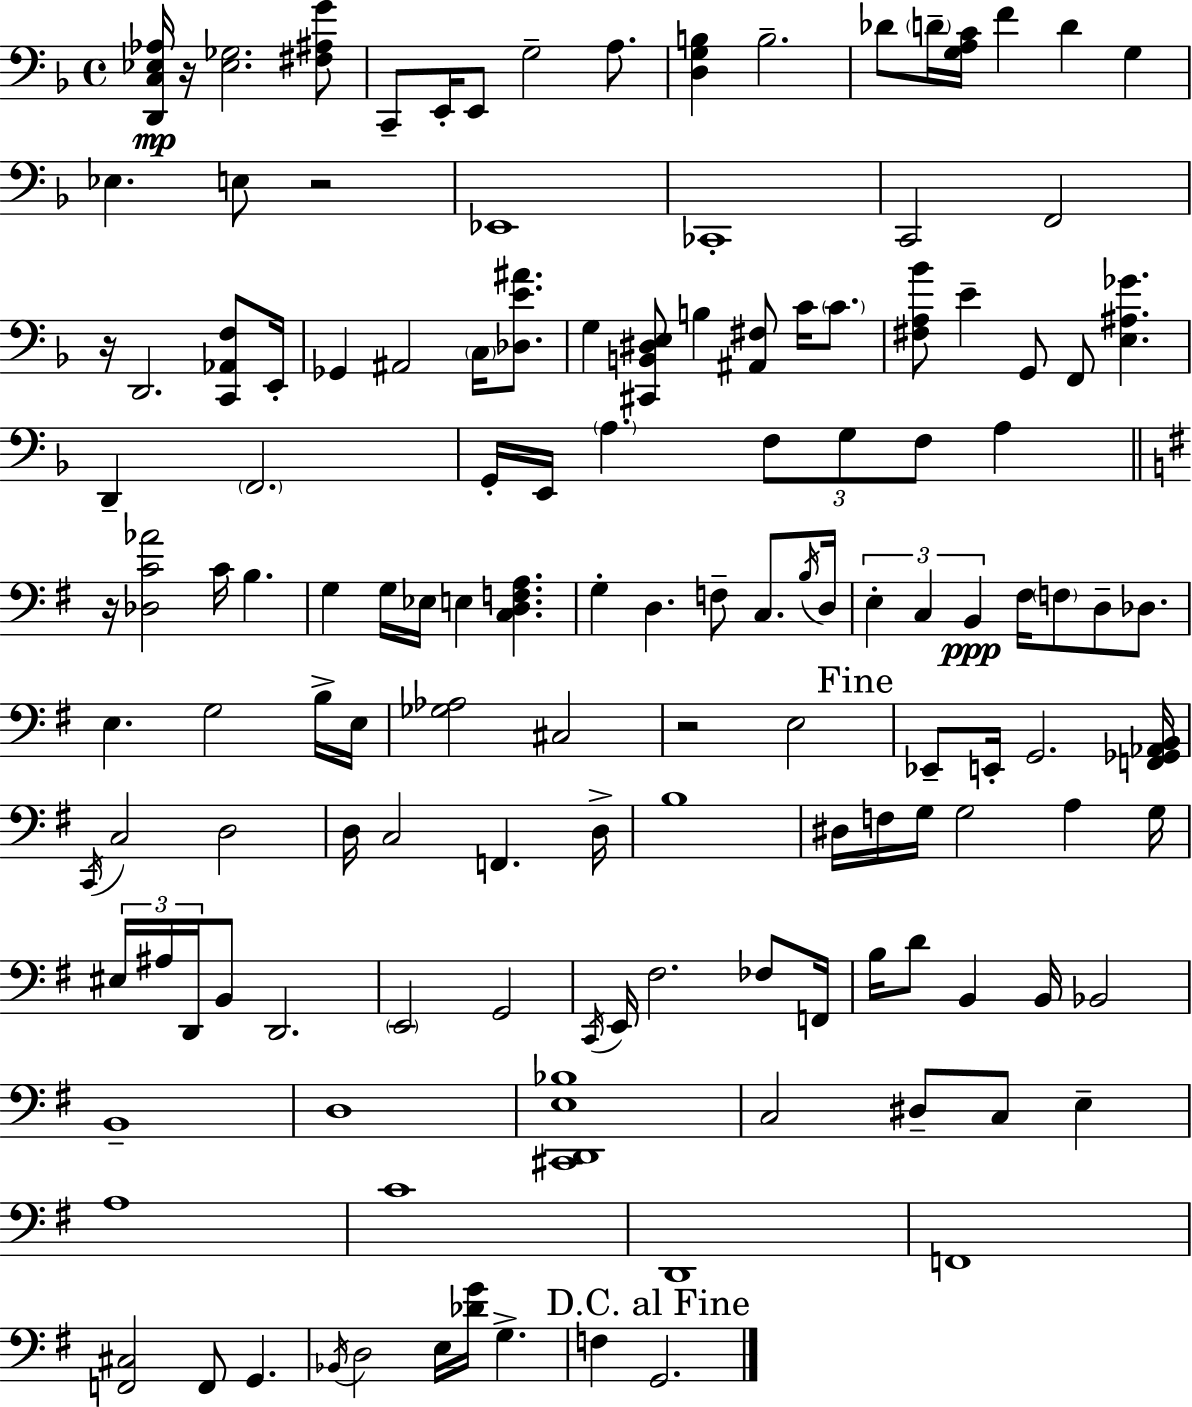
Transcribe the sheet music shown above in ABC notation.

X:1
T:
M:C
L:1/8
K:F clef=bass
!mp![D,,C,_E,_A,]/2 z/2 [_E,_G,]6 [^F,^A,=G] | !tenuto!C,, .E,,/2 E,, !tenuto!G,4 A,3/2 | [D,G,=B,]2 !tenuto!=B,6 | _D !tenuto!=D/2 [G,A,C]/2 F2 =D2 G,2 |
_E,3 =E, z4 | _E,,8 | ._C,,8 | C,,4 F,,4 |
z/2 D,,6 [C,,_A,,F,] .E,,/2 | _G,,2 ^A,,4 C,/2 [_D,E^A]3/2 | G,2 [^C,,=B,,^D,E,] =B,2 [^A,,^F,] =C/2 =C3/2 | [^F,A,B] !tenuto!E2 G,, =F,, [E,^A,_G]3 |
!tenuto!D,,2 F,,6 | .G,,/2 E,,/2 A,3 (3F, G, F, A,2 ||
K:G clef=bass
z/2 [_D,C_A]4 C/2 B,3 | G,2 G,/2 _E,/2 =E,2 [C,D,=F,A,]3 | .G,2 D,3 !tenuto!=F, C,3/2 {/B,/2} D,/2 | (3.E,2 C,2 !ppp!B,,2 F,/2 =F, !tenuto!D, _D,3/2 |
E,3 G,4 !accent!B,/2 E,/2 | [_G,_A,]4 ^C,4 | z4 E,4 "^Fine"| !tenuto!_E,, .=E,,/2 G,,6 [=F,,_G,,_A,,B,,]/2 |
{/C,,/2} C,4 D,4 | D,/2 C,4 =F,,3 !accent!D,/2 | B,8 | ^D,/2 =F,/2 G,/2 G,4 A,2 G,/2 |
(3^E,/2 ^A,/2 D,,/2 B,, D,,6 | E,,4 G,,4 | {/C,,/2} E,,/2 F,6 _F, =F,,/2 | B,/2 D B,,2 B,,/2 _B,,4 |
!tenuto!B,,8 | D,8 | [^C,,D,,E,_B,]8 | C,4 !tenuto!^D, C, !tenuto!E,2 |
A,8 | C8 | D,,8 | =F,,8 |
[=F,,^C,]4 =F,, G,,3 | {/_B,,/2} D,4 E,/2 [_DG]/2 !accent!G,3 | =F,2 G,,6 "^D.C. al Fine"|]